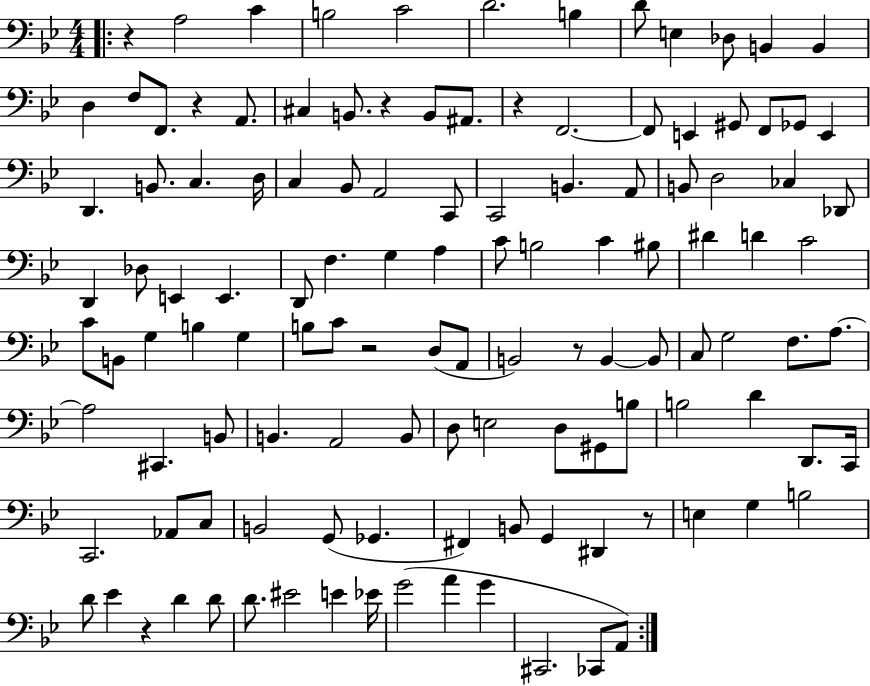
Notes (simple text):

R/q A3/h C4/q B3/h C4/h D4/h. B3/q D4/e E3/q Db3/e B2/q B2/q D3/q F3/e F2/e. R/q A2/e. C#3/q B2/e. R/q B2/e A#2/e. R/q F2/h. F2/e E2/q G#2/e F2/e Gb2/e E2/q D2/q. B2/e. C3/q. D3/s C3/q Bb2/e A2/h C2/e C2/h B2/q. A2/e B2/e D3/h Cb3/q Db2/e D2/q Db3/e E2/q E2/q. D2/e F3/q. G3/q A3/q C4/e B3/h C4/q B#3/e D#4/q D4/q C4/h C4/e B2/e G3/q B3/q G3/q B3/e C4/e R/h D3/e A2/e B2/h R/e B2/q B2/e C3/e G3/h F3/e. A3/e. A3/h C#2/q. B2/e B2/q. A2/h B2/e D3/e E3/h D3/e G#2/e B3/e B3/h D4/q D2/e. C2/s C2/h. Ab2/e C3/e B2/h G2/e Gb2/q. F#2/q B2/e G2/q D#2/q R/e E3/q G3/q B3/h D4/e Eb4/q R/q D4/q D4/e D4/e. E#4/h E4/q Eb4/s G4/h A4/q G4/q C#2/h. Cb2/e A2/e